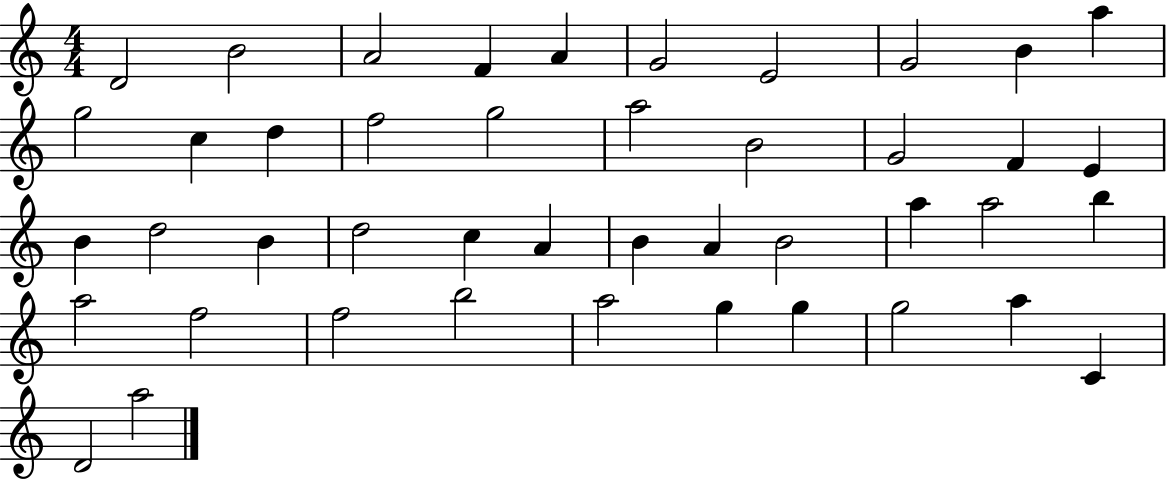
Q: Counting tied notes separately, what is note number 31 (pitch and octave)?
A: A5